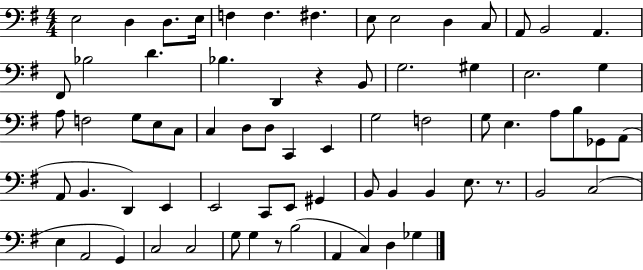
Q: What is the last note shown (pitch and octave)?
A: Gb3